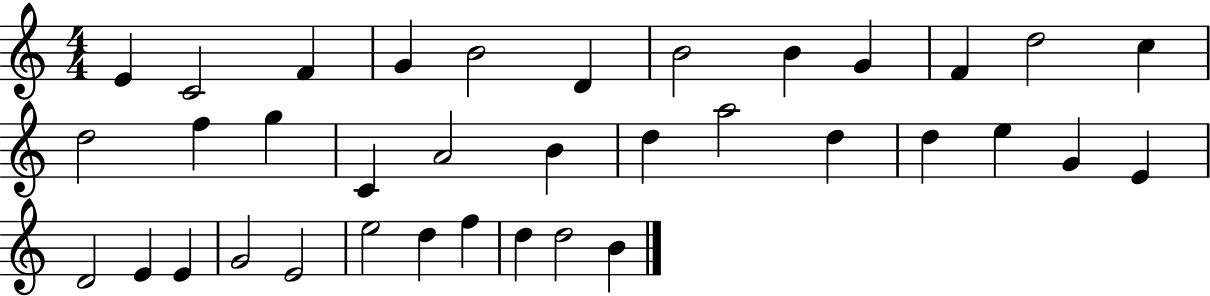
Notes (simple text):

E4/q C4/h F4/q G4/q B4/h D4/q B4/h B4/q G4/q F4/q D5/h C5/q D5/h F5/q G5/q C4/q A4/h B4/q D5/q A5/h D5/q D5/q E5/q G4/q E4/q D4/h E4/q E4/q G4/h E4/h E5/h D5/q F5/q D5/q D5/h B4/q